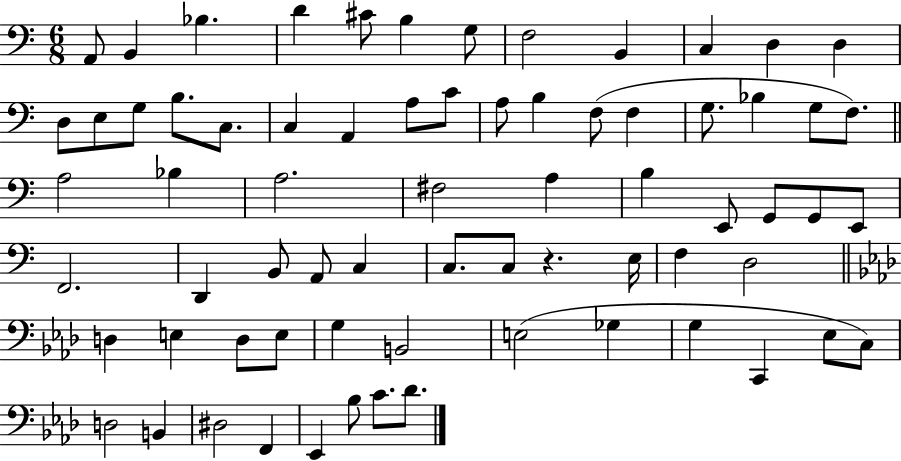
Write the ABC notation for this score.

X:1
T:
M:6/8
L:1/8
K:C clef=bass
A,, B,,2 _B,3 | D2 ^C B,2 G, | F,4 B,,2 | C,2 D,2 D,2 |
D, E, G, B,3/2 C,3/2 | C,2 A,,2 A, C | A, B,2 (F, F,2 | G,3/2 _B,2 G, F,3/2) ||
K:Am clef=bass
A,4 _B,2 | A,6 | ^F,4 A,2 | B,2 E,, G,, G,, E,, |
F,,6 | D,,2 B,, A,, C,2 | C,3/2 C, z3 E,/2 | F,2 D,4 ||
K:Ab clef=bass
=D,2 =E,2 =D, =E, | G,2 =B,,4 | (=E,4 _G,2 | G,2 C,,2 E, C,) |
=D,4 =B,,2 | ^D,4 F,,2 | E,,2 B, C3/2 D3/2 |]